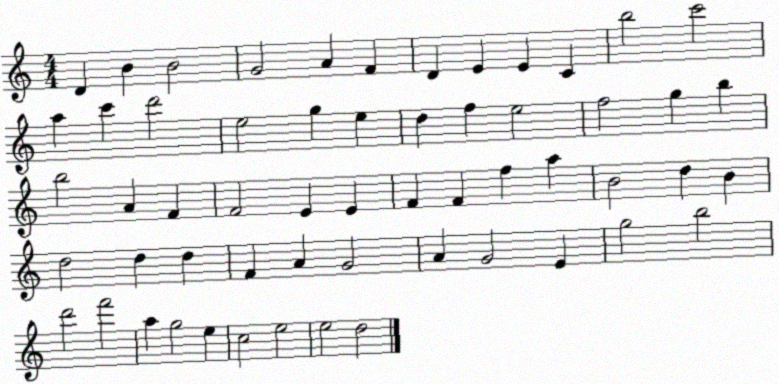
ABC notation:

X:1
T:
M:4/4
L:1/8
K:C
D2 B2 B4 | G4 A2 F2 | D2 E2 E2 C2 | b4 c'4 |
a2 c'2 d'4 | e4 g2 e2 | d2 f2 e4 | f4 g2 b2 |
b4 A2 F2 | F4 E2 E2 | F2 F2 f2 a2 | B4 d2 B2 |
d4 d2 d2 | F2 A2 G4 | A2 G4 E2 | g4 b4 |
d'4 f'4 | a2 g4 e2 | c4 e4 | e4 d4 |]